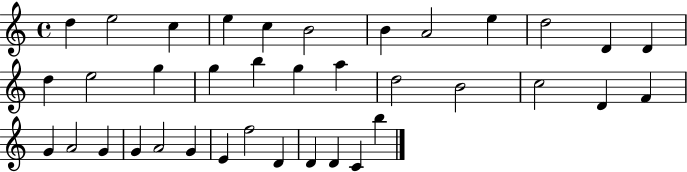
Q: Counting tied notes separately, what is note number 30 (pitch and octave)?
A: G4